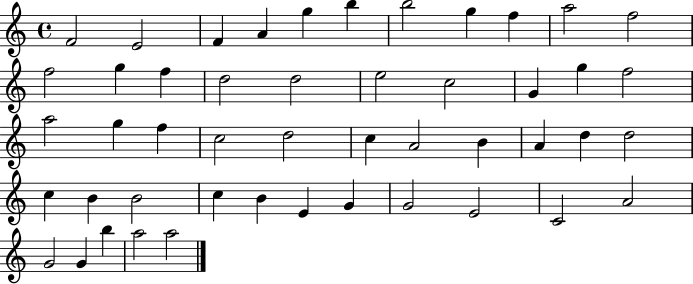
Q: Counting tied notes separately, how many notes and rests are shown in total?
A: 48